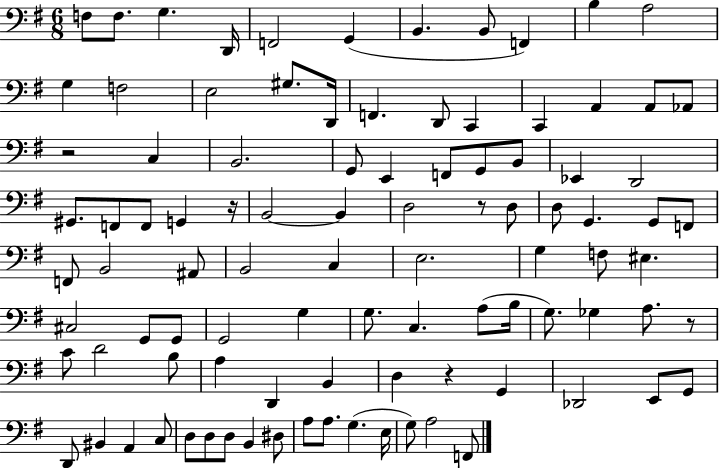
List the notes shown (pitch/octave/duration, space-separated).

F3/e F3/e. G3/q. D2/s F2/h G2/q B2/q. B2/e F2/q B3/q A3/h G3/q F3/h E3/h G#3/e. D2/s F2/q. D2/e C2/q C2/q A2/q A2/e Ab2/e R/h C3/q B2/h. G2/e E2/q F2/e G2/e B2/e Eb2/q D2/h G#2/e. F2/e F2/e G2/q R/s B2/h B2/q D3/h R/e D3/e D3/e G2/q. G2/e F2/e F2/e B2/h A#2/e B2/h C3/q E3/h. G3/q F3/e E#3/q. C#3/h G2/e G2/e G2/h G3/q G3/e. C3/q. A3/e B3/s G3/e. Gb3/q A3/e. R/e C4/e D4/h B3/e A3/q D2/q B2/q D3/q R/q G2/q Db2/h E2/e G2/e D2/e B#2/q A2/q C3/e D3/e D3/e D3/e B2/q D#3/e A3/e A3/e. G3/q. E3/s G3/e A3/h F2/e